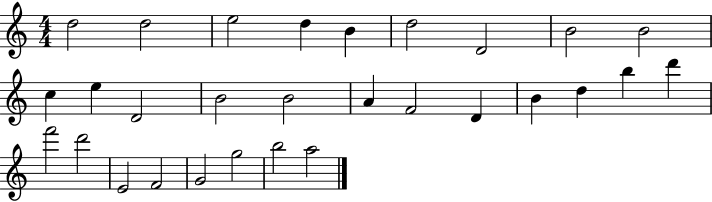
X:1
T:
M:4/4
L:1/8
K:C
d4 d4 | e4 d2 B2 | d4 D4 | B4 B4 |
c2 e2 D4 | B4 B4 | A2 F4 D2 | B2 d2 b2 d'2 |
f'4 d'4 | E4 F4 | G4 g4 | b4 a4 |]